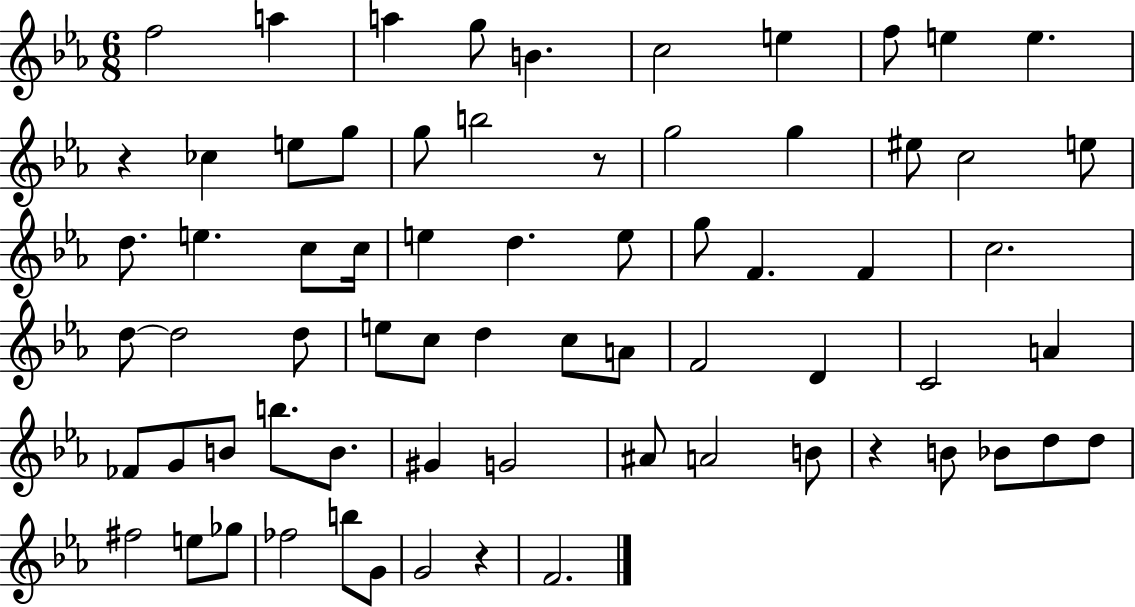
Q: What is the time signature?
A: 6/8